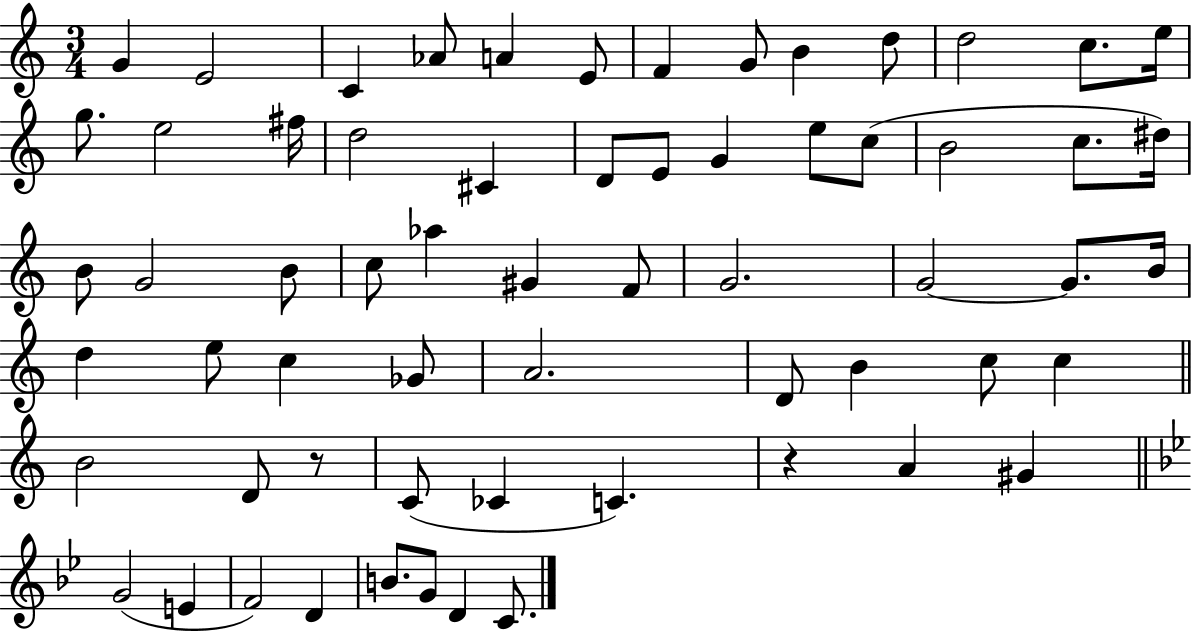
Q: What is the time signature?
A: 3/4